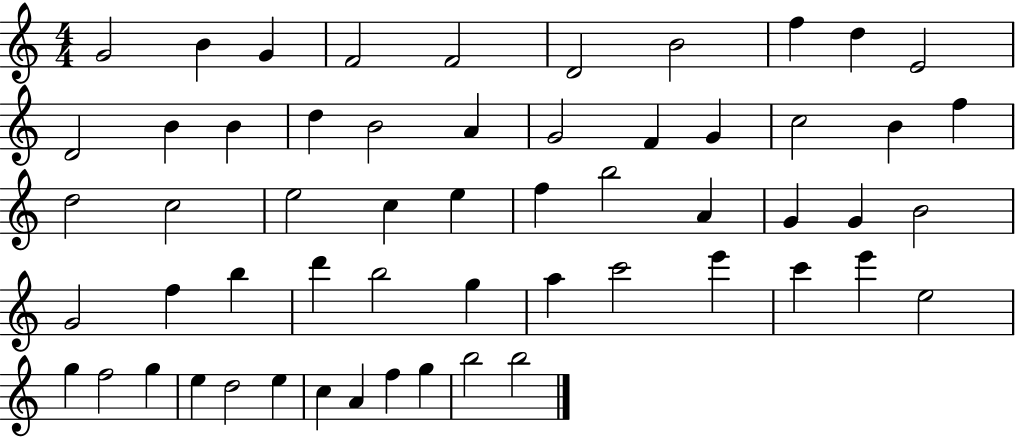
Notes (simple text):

G4/h B4/q G4/q F4/h F4/h D4/h B4/h F5/q D5/q E4/h D4/h B4/q B4/q D5/q B4/h A4/q G4/h F4/q G4/q C5/h B4/q F5/q D5/h C5/h E5/h C5/q E5/q F5/q B5/h A4/q G4/q G4/q B4/h G4/h F5/q B5/q D6/q B5/h G5/q A5/q C6/h E6/q C6/q E6/q E5/h G5/q F5/h G5/q E5/q D5/h E5/q C5/q A4/q F5/q G5/q B5/h B5/h